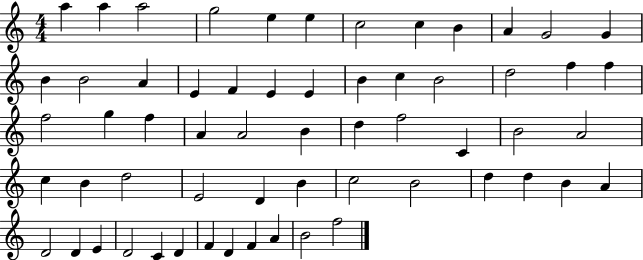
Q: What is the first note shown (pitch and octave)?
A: A5